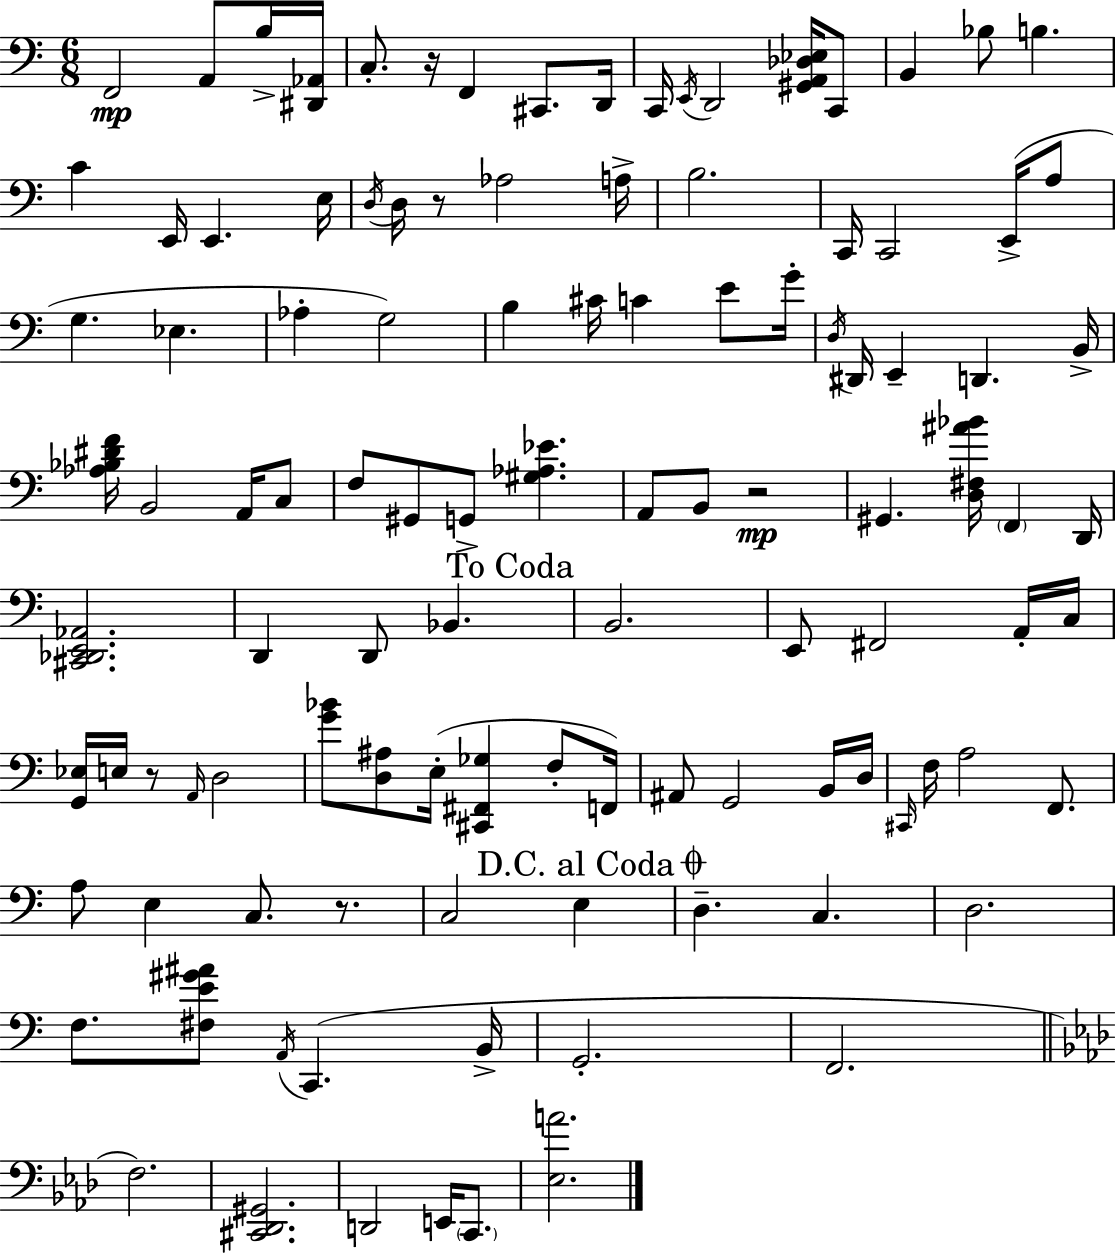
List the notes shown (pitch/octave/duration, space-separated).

F2/h A2/e B3/s [D#2,Ab2]/s C3/e. R/s F2/q C#2/e. D2/s C2/s {E2/s} D2/h [G#2,A2,Db3,Eb3]/s C2/e B2/q Bb3/e B3/q. C4/q E2/s E2/q. E3/s {D3/s} D3/s R/e Ab3/h A3/s B3/h. C2/s C2/h E2/s A3/e G3/q. Eb3/q. Ab3/q G3/h B3/q C#4/s C4/q E4/e G4/s {D3/s} D#2/s E2/q D2/q. B2/s [Ab3,Bb3,D#4,F4]/s B2/h A2/s C3/e F3/e G#2/e G2/e [G#3,Ab3,Eb4]/q. A2/e B2/e R/h G#2/q. [D3,F#3,A#4,Bb4]/s F2/q D2/s [C#2,Db2,E2,Ab2]/h. D2/q D2/e Bb2/q. B2/h. E2/e F#2/h A2/s C3/s [G2,Eb3]/s E3/s R/e {A2/s} D3/h [G4,Bb4]/e [D3,A#3]/e E3/s [C#2,F#2,Gb3]/q F3/e F2/s A#2/e G2/h B2/s D3/s {C#2/s} F3/s A3/h F2/e. A3/e E3/q C3/e. R/e. C3/h E3/q D3/q. C3/q. D3/h. F3/e. [F#3,E4,G#4,A#4]/e {A2/s} C2/q. B2/s G2/h. F2/h. F3/h. [C#2,Db2,G#2]/h. D2/h E2/s C2/e. [Eb3,A4]/h.